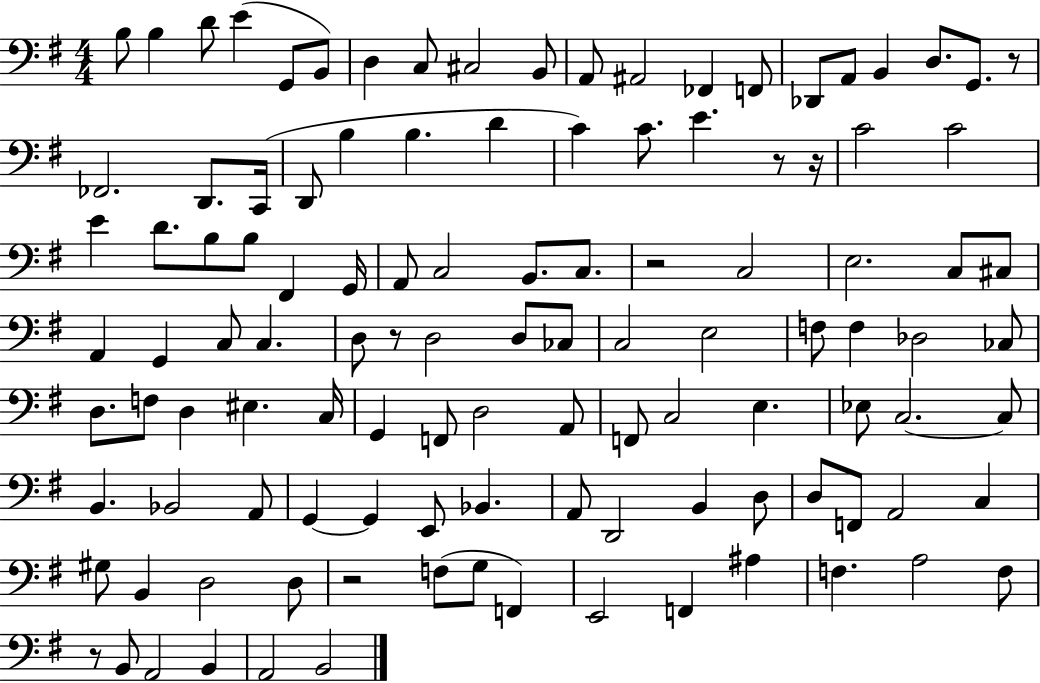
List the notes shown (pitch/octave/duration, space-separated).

B3/e B3/q D4/e E4/q G2/e B2/e D3/q C3/e C#3/h B2/e A2/e A#2/h Fb2/q F2/e Db2/e A2/e B2/q D3/e. G2/e. R/e Fb2/h. D2/e. C2/s D2/e B3/q B3/q. D4/q C4/q C4/e. E4/q. R/e R/s C4/h C4/h E4/q D4/e. B3/e B3/e F#2/q G2/s A2/e C3/h B2/e. C3/e. R/h C3/h E3/h. C3/e C#3/e A2/q G2/q C3/e C3/q. D3/e R/e D3/h D3/e Cb3/e C3/h E3/h F3/e F3/q Db3/h Cb3/e D3/e. F3/e D3/q E#3/q. C3/s G2/q F2/e D3/h A2/e F2/e C3/h E3/q. Eb3/e C3/h. C3/e B2/q. Bb2/h A2/e G2/q G2/q E2/e Bb2/q. A2/e D2/h B2/q D3/e D3/e F2/e A2/h C3/q G#3/e B2/q D3/h D3/e R/h F3/e G3/e F2/q E2/h F2/q A#3/q F3/q. A3/h F3/e R/e B2/e A2/h B2/q A2/h B2/h